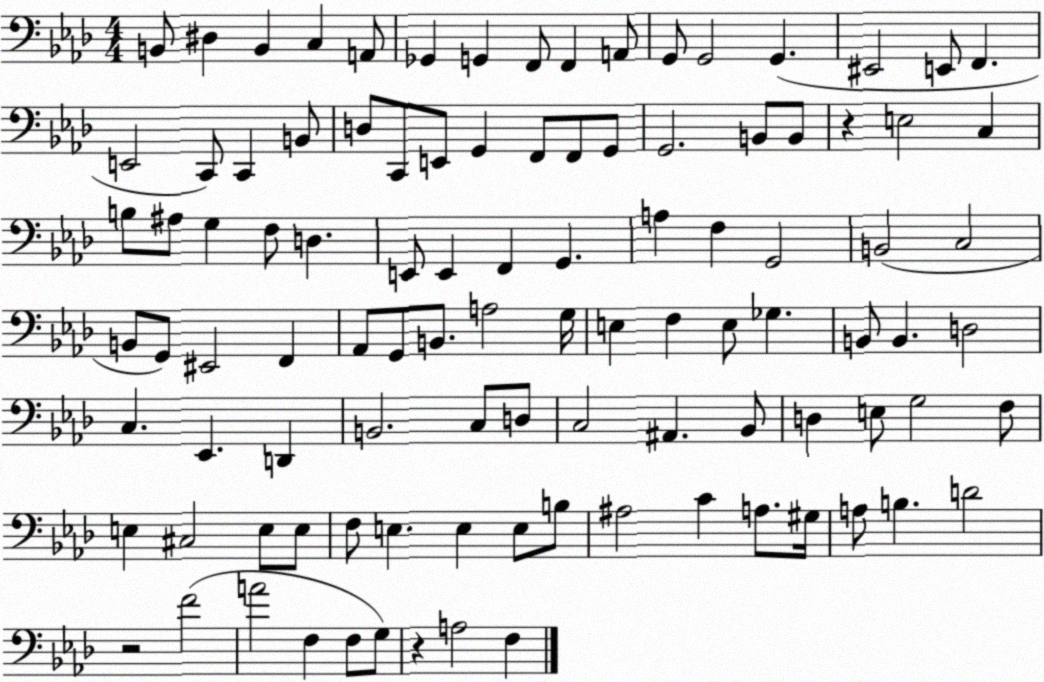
X:1
T:
M:4/4
L:1/8
K:Ab clef=bass
=B,, ^D,2 =B,,2 C,2 =A,, | _G,,2 =G,,2 F,, F,,2 =A,, | G,, G,,4 (G,,3 | ^E,,4 =E,, F,,3 |
=E,,4 C,,) C,,2 =B,, | =D, C,, =E,, G,,2 F,, F,, G,, | G,,6 =B,, =B,, | z2 =E,4 C,2 |
=B, ^A, G,2 F, =D,3 | =E,, =E,,2 F,,2 G,,3 | =A,2 F,2 G,,4 | (=B,,4 C,4 |
=B,, G,,) ^E,,4 F,,2 | A,, G,, =B,,3/2 =A,4 G,/2 | =E,2 F,2 =E, _G,3 | =B,, =B,,3 =D,4 |
C,3 E,,3 =D,,2 | =B,,6 C, =D, | C,4 ^A,,3 B,, | =D,2 =E, G,4 F, |
=E,2 ^C,4 =E, =E, | F, =E,3 =E,2 =E, =B, | ^A,4 C2 =A,3/2 ^G,/2 | =A, =B,3 =D4 |
z4 (F4 | =A4 F,2 F, G,) | z2 =A,4 F,2 |]